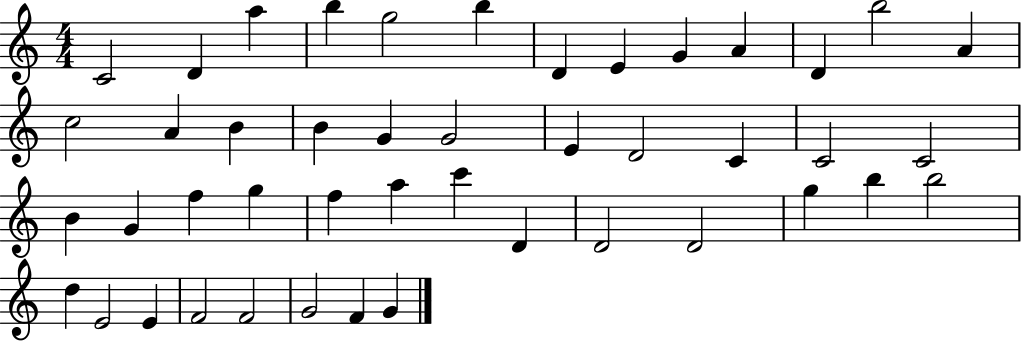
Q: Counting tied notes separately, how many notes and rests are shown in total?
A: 45